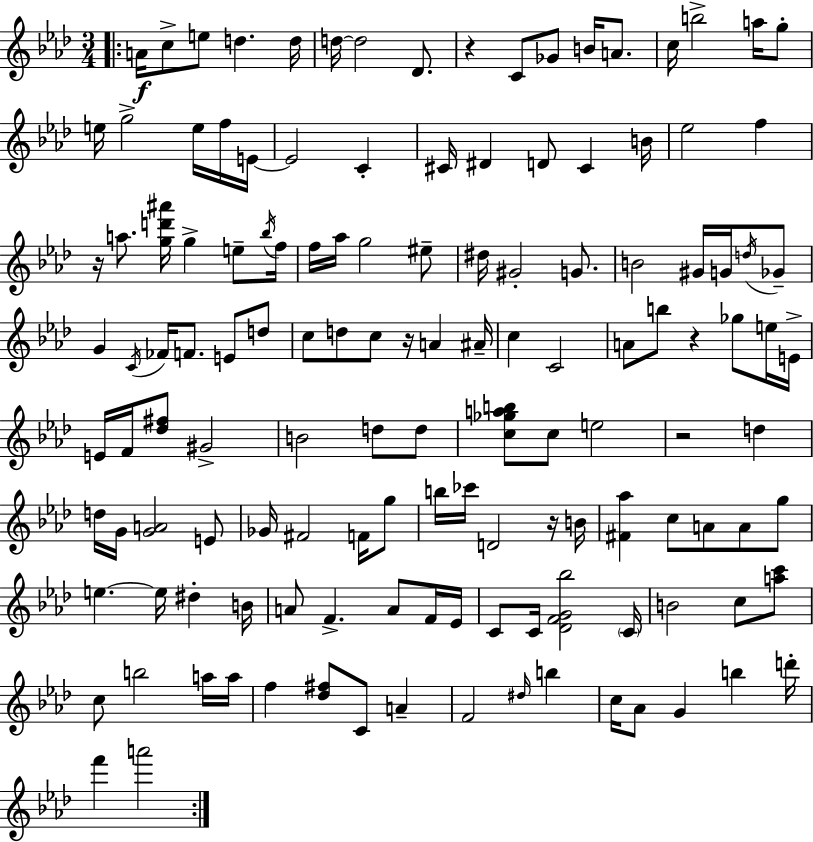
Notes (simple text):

A4/s C5/e E5/e D5/q. D5/s D5/s D5/h Db4/e. R/q C4/e Gb4/e B4/s A4/e. C5/s B5/h A5/s G5/e E5/s G5/h E5/s F5/s E4/s E4/h C4/q C#4/s D#4/q D4/e C#4/q B4/s Eb5/h F5/q R/s A5/e. [G5,D6,A#6]/s G5/q E5/e {Bb5/s} F5/s F5/s Ab5/s G5/h E#5/e D#5/s G#4/h G4/e. B4/h G#4/s G4/s {D5/s} Gb4/e G4/q {C4/s} Fb4/s F4/e. E4/e D5/e C5/e D5/e C5/e R/s A4/q A#4/s C5/q C4/h A4/e B5/e R/q Gb5/e E5/s E4/s E4/s F4/s [Db5,F#5]/e G#4/h B4/h D5/e D5/e [C5,Gb5,A5,B5]/e C5/e E5/h R/h D5/q D5/s G4/s [G4,A4]/h E4/e Gb4/s F#4/h F4/s G5/e B5/s Cb6/s D4/h R/s B4/s [F#4,Ab5]/q C5/e A4/e A4/e G5/e E5/q. E5/s D#5/q B4/s A4/e F4/q. A4/e F4/s Eb4/s C4/e C4/s [Db4,F4,G4,Bb5]/h C4/s B4/h C5/e [A5,C6]/e C5/e B5/h A5/s A5/s F5/q [Db5,F#5]/e C4/e A4/q F4/h {D#5/s} B5/q C5/s Ab4/e G4/q B5/q D6/s F6/q A6/h